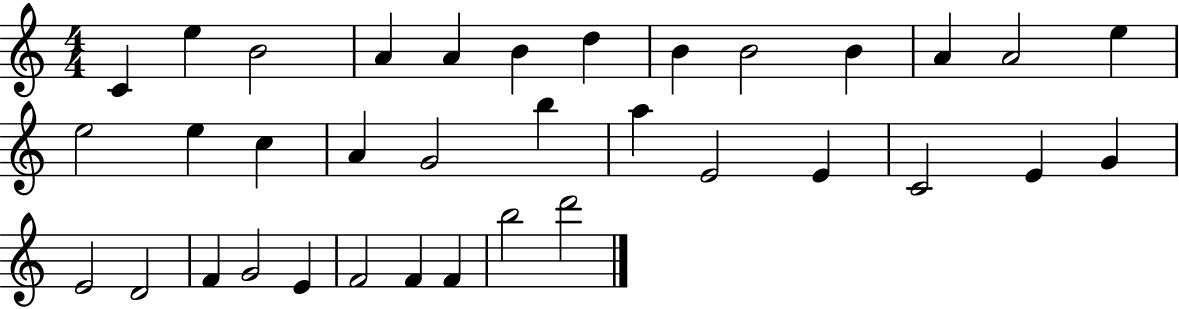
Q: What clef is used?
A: treble